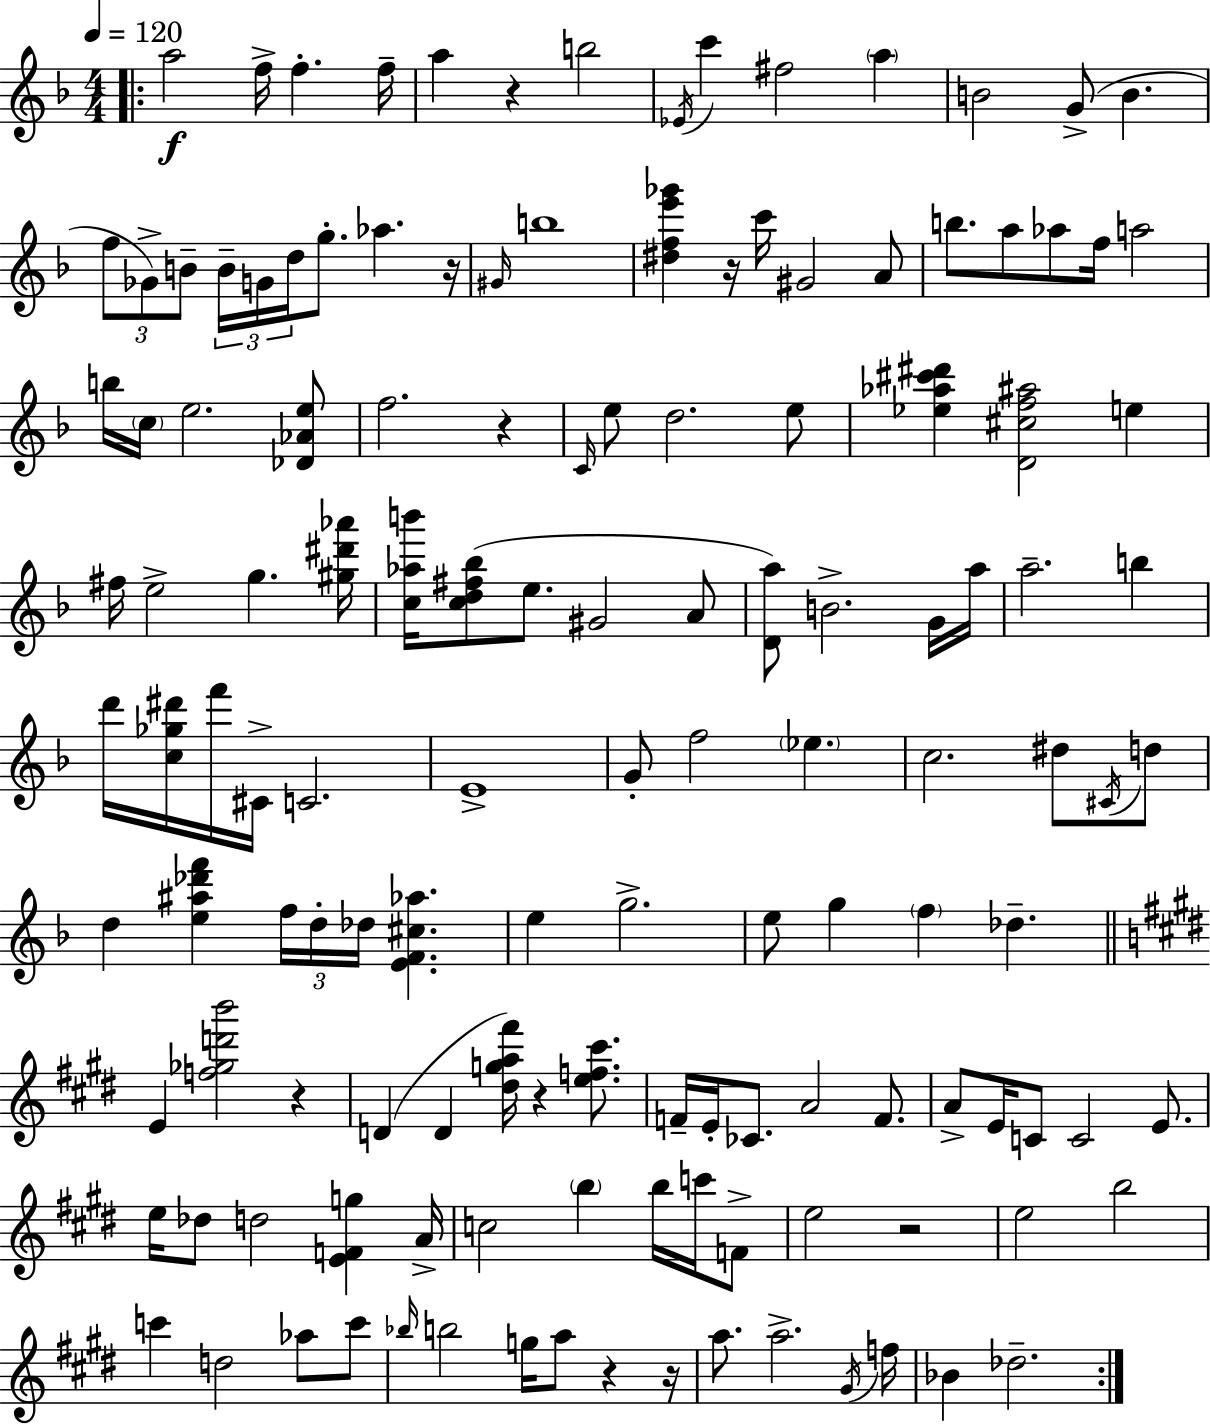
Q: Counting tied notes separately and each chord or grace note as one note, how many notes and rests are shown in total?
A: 136